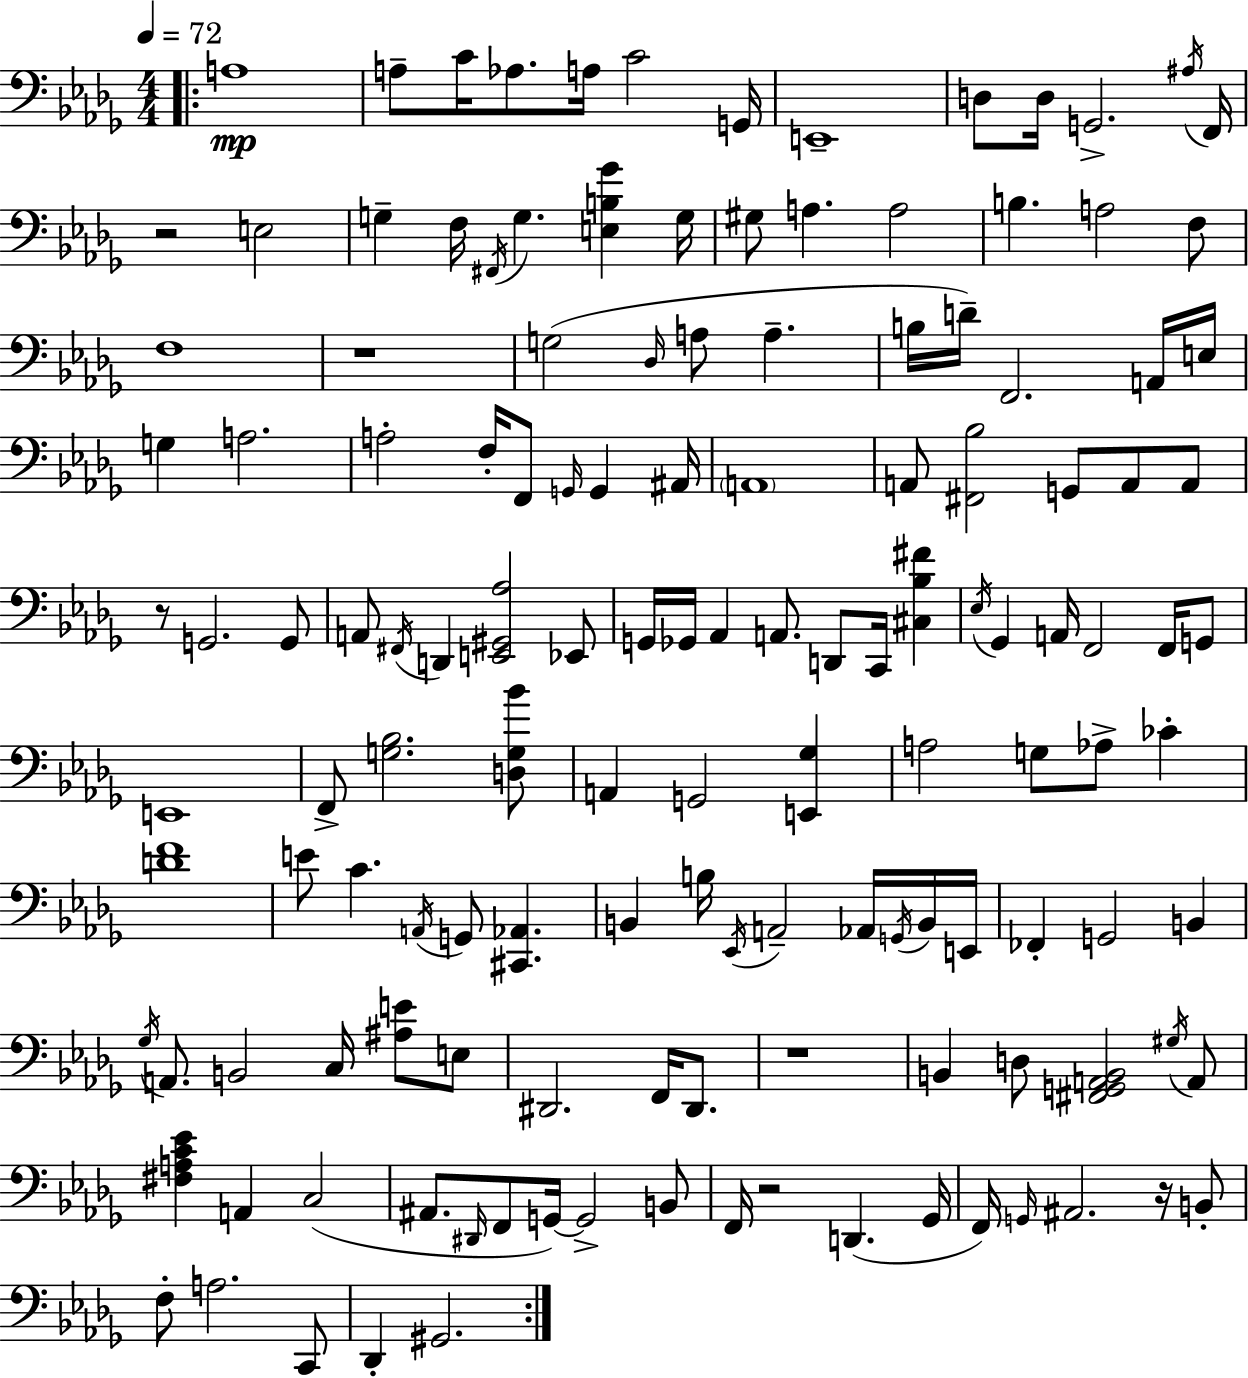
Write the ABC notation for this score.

X:1
T:
M:4/4
L:1/8
Q:1/4=72
K:Bbm clef=bass
|: !mp!=A,8 | !tenuto!=A, C/2 _A,3/2 =A,/2 C4 =G,,/2 | !tenuto!=E,,8 | =D, =D,/2 !accent!=G,,6 {/^A,/2} F,,/2 |
z4 =E,4 | !tenuto!=G,2 F,/2 {/^F,,/2} =G,3 [=E,=B,_G]2 =G,/2 | ^G, =A,3 =A,4 | =B,3 =A,4 F, |
F,8 | z8 | (=G,4 {D,/2} =A, !tenuto!=A,3 | =B,/2 !tenuto!=D/2) F,,6 =A,,/2 =E,/2 |
=G,2 =A,6 | .=A,4 .F,/2 F,, {=G,,/2} =G,,2 ^A,,/2 | =A,,8 | =A,, [^F,,B,]4 =G,, =A,, =A,, |
z =G,,6 =G,, | =A,, {/^F,,/2} =D,,2 [=E,,^G,,_A,]4 _E,, | =G,,/2 _G,,/2 A,,2 =A,,3/2 =D,, C,,/2 [^C,B,^F]2 | {/E,/2} G,,2 =A,,/2 F,,4 F,,/2 =G,, |
=E,,8 | !accent!F,, [=G,B,]6 [=D,=G,B] | =A,,2 =G,,4 [=E,,_G,]2 | =A,4 =G, !accent!_A, ._C2 |
[=DF]8 | =E C3 {/=A,,/2} =G,, [^C,,_A,,]3 | =B,,2 =B,/2 {/E,,/2} !tenuto!=A,,4 _A,,/2 {/=G,,/2} =B,,/2 =E,,/2 | ._F,,2 =G,,4 =B,,2 |
{/G,/2} =A,,3/2 =B,,4 C,/2 [^A,=E] =E, | ^D,,6 F,,/2 ^D,,3/2 | z8 | =B,,2 =D, [^F,,=G,,=A,,=B,,]4 {/^G,/2} =A,, |
[^F,=A,CE]2 =A,,2 (C,4 | ^A,,3/2 {^D,,/2} F,, =G,,/2-) !accent!=G,,4 =B,, | F,,/2 z4 (=D,,3 G,,/2 | F,,/2) {=G,,/2} ^A,,6 z/2 .=B,, |
.F, =A,6 C,, | .D,,2 ^G,,6 :|